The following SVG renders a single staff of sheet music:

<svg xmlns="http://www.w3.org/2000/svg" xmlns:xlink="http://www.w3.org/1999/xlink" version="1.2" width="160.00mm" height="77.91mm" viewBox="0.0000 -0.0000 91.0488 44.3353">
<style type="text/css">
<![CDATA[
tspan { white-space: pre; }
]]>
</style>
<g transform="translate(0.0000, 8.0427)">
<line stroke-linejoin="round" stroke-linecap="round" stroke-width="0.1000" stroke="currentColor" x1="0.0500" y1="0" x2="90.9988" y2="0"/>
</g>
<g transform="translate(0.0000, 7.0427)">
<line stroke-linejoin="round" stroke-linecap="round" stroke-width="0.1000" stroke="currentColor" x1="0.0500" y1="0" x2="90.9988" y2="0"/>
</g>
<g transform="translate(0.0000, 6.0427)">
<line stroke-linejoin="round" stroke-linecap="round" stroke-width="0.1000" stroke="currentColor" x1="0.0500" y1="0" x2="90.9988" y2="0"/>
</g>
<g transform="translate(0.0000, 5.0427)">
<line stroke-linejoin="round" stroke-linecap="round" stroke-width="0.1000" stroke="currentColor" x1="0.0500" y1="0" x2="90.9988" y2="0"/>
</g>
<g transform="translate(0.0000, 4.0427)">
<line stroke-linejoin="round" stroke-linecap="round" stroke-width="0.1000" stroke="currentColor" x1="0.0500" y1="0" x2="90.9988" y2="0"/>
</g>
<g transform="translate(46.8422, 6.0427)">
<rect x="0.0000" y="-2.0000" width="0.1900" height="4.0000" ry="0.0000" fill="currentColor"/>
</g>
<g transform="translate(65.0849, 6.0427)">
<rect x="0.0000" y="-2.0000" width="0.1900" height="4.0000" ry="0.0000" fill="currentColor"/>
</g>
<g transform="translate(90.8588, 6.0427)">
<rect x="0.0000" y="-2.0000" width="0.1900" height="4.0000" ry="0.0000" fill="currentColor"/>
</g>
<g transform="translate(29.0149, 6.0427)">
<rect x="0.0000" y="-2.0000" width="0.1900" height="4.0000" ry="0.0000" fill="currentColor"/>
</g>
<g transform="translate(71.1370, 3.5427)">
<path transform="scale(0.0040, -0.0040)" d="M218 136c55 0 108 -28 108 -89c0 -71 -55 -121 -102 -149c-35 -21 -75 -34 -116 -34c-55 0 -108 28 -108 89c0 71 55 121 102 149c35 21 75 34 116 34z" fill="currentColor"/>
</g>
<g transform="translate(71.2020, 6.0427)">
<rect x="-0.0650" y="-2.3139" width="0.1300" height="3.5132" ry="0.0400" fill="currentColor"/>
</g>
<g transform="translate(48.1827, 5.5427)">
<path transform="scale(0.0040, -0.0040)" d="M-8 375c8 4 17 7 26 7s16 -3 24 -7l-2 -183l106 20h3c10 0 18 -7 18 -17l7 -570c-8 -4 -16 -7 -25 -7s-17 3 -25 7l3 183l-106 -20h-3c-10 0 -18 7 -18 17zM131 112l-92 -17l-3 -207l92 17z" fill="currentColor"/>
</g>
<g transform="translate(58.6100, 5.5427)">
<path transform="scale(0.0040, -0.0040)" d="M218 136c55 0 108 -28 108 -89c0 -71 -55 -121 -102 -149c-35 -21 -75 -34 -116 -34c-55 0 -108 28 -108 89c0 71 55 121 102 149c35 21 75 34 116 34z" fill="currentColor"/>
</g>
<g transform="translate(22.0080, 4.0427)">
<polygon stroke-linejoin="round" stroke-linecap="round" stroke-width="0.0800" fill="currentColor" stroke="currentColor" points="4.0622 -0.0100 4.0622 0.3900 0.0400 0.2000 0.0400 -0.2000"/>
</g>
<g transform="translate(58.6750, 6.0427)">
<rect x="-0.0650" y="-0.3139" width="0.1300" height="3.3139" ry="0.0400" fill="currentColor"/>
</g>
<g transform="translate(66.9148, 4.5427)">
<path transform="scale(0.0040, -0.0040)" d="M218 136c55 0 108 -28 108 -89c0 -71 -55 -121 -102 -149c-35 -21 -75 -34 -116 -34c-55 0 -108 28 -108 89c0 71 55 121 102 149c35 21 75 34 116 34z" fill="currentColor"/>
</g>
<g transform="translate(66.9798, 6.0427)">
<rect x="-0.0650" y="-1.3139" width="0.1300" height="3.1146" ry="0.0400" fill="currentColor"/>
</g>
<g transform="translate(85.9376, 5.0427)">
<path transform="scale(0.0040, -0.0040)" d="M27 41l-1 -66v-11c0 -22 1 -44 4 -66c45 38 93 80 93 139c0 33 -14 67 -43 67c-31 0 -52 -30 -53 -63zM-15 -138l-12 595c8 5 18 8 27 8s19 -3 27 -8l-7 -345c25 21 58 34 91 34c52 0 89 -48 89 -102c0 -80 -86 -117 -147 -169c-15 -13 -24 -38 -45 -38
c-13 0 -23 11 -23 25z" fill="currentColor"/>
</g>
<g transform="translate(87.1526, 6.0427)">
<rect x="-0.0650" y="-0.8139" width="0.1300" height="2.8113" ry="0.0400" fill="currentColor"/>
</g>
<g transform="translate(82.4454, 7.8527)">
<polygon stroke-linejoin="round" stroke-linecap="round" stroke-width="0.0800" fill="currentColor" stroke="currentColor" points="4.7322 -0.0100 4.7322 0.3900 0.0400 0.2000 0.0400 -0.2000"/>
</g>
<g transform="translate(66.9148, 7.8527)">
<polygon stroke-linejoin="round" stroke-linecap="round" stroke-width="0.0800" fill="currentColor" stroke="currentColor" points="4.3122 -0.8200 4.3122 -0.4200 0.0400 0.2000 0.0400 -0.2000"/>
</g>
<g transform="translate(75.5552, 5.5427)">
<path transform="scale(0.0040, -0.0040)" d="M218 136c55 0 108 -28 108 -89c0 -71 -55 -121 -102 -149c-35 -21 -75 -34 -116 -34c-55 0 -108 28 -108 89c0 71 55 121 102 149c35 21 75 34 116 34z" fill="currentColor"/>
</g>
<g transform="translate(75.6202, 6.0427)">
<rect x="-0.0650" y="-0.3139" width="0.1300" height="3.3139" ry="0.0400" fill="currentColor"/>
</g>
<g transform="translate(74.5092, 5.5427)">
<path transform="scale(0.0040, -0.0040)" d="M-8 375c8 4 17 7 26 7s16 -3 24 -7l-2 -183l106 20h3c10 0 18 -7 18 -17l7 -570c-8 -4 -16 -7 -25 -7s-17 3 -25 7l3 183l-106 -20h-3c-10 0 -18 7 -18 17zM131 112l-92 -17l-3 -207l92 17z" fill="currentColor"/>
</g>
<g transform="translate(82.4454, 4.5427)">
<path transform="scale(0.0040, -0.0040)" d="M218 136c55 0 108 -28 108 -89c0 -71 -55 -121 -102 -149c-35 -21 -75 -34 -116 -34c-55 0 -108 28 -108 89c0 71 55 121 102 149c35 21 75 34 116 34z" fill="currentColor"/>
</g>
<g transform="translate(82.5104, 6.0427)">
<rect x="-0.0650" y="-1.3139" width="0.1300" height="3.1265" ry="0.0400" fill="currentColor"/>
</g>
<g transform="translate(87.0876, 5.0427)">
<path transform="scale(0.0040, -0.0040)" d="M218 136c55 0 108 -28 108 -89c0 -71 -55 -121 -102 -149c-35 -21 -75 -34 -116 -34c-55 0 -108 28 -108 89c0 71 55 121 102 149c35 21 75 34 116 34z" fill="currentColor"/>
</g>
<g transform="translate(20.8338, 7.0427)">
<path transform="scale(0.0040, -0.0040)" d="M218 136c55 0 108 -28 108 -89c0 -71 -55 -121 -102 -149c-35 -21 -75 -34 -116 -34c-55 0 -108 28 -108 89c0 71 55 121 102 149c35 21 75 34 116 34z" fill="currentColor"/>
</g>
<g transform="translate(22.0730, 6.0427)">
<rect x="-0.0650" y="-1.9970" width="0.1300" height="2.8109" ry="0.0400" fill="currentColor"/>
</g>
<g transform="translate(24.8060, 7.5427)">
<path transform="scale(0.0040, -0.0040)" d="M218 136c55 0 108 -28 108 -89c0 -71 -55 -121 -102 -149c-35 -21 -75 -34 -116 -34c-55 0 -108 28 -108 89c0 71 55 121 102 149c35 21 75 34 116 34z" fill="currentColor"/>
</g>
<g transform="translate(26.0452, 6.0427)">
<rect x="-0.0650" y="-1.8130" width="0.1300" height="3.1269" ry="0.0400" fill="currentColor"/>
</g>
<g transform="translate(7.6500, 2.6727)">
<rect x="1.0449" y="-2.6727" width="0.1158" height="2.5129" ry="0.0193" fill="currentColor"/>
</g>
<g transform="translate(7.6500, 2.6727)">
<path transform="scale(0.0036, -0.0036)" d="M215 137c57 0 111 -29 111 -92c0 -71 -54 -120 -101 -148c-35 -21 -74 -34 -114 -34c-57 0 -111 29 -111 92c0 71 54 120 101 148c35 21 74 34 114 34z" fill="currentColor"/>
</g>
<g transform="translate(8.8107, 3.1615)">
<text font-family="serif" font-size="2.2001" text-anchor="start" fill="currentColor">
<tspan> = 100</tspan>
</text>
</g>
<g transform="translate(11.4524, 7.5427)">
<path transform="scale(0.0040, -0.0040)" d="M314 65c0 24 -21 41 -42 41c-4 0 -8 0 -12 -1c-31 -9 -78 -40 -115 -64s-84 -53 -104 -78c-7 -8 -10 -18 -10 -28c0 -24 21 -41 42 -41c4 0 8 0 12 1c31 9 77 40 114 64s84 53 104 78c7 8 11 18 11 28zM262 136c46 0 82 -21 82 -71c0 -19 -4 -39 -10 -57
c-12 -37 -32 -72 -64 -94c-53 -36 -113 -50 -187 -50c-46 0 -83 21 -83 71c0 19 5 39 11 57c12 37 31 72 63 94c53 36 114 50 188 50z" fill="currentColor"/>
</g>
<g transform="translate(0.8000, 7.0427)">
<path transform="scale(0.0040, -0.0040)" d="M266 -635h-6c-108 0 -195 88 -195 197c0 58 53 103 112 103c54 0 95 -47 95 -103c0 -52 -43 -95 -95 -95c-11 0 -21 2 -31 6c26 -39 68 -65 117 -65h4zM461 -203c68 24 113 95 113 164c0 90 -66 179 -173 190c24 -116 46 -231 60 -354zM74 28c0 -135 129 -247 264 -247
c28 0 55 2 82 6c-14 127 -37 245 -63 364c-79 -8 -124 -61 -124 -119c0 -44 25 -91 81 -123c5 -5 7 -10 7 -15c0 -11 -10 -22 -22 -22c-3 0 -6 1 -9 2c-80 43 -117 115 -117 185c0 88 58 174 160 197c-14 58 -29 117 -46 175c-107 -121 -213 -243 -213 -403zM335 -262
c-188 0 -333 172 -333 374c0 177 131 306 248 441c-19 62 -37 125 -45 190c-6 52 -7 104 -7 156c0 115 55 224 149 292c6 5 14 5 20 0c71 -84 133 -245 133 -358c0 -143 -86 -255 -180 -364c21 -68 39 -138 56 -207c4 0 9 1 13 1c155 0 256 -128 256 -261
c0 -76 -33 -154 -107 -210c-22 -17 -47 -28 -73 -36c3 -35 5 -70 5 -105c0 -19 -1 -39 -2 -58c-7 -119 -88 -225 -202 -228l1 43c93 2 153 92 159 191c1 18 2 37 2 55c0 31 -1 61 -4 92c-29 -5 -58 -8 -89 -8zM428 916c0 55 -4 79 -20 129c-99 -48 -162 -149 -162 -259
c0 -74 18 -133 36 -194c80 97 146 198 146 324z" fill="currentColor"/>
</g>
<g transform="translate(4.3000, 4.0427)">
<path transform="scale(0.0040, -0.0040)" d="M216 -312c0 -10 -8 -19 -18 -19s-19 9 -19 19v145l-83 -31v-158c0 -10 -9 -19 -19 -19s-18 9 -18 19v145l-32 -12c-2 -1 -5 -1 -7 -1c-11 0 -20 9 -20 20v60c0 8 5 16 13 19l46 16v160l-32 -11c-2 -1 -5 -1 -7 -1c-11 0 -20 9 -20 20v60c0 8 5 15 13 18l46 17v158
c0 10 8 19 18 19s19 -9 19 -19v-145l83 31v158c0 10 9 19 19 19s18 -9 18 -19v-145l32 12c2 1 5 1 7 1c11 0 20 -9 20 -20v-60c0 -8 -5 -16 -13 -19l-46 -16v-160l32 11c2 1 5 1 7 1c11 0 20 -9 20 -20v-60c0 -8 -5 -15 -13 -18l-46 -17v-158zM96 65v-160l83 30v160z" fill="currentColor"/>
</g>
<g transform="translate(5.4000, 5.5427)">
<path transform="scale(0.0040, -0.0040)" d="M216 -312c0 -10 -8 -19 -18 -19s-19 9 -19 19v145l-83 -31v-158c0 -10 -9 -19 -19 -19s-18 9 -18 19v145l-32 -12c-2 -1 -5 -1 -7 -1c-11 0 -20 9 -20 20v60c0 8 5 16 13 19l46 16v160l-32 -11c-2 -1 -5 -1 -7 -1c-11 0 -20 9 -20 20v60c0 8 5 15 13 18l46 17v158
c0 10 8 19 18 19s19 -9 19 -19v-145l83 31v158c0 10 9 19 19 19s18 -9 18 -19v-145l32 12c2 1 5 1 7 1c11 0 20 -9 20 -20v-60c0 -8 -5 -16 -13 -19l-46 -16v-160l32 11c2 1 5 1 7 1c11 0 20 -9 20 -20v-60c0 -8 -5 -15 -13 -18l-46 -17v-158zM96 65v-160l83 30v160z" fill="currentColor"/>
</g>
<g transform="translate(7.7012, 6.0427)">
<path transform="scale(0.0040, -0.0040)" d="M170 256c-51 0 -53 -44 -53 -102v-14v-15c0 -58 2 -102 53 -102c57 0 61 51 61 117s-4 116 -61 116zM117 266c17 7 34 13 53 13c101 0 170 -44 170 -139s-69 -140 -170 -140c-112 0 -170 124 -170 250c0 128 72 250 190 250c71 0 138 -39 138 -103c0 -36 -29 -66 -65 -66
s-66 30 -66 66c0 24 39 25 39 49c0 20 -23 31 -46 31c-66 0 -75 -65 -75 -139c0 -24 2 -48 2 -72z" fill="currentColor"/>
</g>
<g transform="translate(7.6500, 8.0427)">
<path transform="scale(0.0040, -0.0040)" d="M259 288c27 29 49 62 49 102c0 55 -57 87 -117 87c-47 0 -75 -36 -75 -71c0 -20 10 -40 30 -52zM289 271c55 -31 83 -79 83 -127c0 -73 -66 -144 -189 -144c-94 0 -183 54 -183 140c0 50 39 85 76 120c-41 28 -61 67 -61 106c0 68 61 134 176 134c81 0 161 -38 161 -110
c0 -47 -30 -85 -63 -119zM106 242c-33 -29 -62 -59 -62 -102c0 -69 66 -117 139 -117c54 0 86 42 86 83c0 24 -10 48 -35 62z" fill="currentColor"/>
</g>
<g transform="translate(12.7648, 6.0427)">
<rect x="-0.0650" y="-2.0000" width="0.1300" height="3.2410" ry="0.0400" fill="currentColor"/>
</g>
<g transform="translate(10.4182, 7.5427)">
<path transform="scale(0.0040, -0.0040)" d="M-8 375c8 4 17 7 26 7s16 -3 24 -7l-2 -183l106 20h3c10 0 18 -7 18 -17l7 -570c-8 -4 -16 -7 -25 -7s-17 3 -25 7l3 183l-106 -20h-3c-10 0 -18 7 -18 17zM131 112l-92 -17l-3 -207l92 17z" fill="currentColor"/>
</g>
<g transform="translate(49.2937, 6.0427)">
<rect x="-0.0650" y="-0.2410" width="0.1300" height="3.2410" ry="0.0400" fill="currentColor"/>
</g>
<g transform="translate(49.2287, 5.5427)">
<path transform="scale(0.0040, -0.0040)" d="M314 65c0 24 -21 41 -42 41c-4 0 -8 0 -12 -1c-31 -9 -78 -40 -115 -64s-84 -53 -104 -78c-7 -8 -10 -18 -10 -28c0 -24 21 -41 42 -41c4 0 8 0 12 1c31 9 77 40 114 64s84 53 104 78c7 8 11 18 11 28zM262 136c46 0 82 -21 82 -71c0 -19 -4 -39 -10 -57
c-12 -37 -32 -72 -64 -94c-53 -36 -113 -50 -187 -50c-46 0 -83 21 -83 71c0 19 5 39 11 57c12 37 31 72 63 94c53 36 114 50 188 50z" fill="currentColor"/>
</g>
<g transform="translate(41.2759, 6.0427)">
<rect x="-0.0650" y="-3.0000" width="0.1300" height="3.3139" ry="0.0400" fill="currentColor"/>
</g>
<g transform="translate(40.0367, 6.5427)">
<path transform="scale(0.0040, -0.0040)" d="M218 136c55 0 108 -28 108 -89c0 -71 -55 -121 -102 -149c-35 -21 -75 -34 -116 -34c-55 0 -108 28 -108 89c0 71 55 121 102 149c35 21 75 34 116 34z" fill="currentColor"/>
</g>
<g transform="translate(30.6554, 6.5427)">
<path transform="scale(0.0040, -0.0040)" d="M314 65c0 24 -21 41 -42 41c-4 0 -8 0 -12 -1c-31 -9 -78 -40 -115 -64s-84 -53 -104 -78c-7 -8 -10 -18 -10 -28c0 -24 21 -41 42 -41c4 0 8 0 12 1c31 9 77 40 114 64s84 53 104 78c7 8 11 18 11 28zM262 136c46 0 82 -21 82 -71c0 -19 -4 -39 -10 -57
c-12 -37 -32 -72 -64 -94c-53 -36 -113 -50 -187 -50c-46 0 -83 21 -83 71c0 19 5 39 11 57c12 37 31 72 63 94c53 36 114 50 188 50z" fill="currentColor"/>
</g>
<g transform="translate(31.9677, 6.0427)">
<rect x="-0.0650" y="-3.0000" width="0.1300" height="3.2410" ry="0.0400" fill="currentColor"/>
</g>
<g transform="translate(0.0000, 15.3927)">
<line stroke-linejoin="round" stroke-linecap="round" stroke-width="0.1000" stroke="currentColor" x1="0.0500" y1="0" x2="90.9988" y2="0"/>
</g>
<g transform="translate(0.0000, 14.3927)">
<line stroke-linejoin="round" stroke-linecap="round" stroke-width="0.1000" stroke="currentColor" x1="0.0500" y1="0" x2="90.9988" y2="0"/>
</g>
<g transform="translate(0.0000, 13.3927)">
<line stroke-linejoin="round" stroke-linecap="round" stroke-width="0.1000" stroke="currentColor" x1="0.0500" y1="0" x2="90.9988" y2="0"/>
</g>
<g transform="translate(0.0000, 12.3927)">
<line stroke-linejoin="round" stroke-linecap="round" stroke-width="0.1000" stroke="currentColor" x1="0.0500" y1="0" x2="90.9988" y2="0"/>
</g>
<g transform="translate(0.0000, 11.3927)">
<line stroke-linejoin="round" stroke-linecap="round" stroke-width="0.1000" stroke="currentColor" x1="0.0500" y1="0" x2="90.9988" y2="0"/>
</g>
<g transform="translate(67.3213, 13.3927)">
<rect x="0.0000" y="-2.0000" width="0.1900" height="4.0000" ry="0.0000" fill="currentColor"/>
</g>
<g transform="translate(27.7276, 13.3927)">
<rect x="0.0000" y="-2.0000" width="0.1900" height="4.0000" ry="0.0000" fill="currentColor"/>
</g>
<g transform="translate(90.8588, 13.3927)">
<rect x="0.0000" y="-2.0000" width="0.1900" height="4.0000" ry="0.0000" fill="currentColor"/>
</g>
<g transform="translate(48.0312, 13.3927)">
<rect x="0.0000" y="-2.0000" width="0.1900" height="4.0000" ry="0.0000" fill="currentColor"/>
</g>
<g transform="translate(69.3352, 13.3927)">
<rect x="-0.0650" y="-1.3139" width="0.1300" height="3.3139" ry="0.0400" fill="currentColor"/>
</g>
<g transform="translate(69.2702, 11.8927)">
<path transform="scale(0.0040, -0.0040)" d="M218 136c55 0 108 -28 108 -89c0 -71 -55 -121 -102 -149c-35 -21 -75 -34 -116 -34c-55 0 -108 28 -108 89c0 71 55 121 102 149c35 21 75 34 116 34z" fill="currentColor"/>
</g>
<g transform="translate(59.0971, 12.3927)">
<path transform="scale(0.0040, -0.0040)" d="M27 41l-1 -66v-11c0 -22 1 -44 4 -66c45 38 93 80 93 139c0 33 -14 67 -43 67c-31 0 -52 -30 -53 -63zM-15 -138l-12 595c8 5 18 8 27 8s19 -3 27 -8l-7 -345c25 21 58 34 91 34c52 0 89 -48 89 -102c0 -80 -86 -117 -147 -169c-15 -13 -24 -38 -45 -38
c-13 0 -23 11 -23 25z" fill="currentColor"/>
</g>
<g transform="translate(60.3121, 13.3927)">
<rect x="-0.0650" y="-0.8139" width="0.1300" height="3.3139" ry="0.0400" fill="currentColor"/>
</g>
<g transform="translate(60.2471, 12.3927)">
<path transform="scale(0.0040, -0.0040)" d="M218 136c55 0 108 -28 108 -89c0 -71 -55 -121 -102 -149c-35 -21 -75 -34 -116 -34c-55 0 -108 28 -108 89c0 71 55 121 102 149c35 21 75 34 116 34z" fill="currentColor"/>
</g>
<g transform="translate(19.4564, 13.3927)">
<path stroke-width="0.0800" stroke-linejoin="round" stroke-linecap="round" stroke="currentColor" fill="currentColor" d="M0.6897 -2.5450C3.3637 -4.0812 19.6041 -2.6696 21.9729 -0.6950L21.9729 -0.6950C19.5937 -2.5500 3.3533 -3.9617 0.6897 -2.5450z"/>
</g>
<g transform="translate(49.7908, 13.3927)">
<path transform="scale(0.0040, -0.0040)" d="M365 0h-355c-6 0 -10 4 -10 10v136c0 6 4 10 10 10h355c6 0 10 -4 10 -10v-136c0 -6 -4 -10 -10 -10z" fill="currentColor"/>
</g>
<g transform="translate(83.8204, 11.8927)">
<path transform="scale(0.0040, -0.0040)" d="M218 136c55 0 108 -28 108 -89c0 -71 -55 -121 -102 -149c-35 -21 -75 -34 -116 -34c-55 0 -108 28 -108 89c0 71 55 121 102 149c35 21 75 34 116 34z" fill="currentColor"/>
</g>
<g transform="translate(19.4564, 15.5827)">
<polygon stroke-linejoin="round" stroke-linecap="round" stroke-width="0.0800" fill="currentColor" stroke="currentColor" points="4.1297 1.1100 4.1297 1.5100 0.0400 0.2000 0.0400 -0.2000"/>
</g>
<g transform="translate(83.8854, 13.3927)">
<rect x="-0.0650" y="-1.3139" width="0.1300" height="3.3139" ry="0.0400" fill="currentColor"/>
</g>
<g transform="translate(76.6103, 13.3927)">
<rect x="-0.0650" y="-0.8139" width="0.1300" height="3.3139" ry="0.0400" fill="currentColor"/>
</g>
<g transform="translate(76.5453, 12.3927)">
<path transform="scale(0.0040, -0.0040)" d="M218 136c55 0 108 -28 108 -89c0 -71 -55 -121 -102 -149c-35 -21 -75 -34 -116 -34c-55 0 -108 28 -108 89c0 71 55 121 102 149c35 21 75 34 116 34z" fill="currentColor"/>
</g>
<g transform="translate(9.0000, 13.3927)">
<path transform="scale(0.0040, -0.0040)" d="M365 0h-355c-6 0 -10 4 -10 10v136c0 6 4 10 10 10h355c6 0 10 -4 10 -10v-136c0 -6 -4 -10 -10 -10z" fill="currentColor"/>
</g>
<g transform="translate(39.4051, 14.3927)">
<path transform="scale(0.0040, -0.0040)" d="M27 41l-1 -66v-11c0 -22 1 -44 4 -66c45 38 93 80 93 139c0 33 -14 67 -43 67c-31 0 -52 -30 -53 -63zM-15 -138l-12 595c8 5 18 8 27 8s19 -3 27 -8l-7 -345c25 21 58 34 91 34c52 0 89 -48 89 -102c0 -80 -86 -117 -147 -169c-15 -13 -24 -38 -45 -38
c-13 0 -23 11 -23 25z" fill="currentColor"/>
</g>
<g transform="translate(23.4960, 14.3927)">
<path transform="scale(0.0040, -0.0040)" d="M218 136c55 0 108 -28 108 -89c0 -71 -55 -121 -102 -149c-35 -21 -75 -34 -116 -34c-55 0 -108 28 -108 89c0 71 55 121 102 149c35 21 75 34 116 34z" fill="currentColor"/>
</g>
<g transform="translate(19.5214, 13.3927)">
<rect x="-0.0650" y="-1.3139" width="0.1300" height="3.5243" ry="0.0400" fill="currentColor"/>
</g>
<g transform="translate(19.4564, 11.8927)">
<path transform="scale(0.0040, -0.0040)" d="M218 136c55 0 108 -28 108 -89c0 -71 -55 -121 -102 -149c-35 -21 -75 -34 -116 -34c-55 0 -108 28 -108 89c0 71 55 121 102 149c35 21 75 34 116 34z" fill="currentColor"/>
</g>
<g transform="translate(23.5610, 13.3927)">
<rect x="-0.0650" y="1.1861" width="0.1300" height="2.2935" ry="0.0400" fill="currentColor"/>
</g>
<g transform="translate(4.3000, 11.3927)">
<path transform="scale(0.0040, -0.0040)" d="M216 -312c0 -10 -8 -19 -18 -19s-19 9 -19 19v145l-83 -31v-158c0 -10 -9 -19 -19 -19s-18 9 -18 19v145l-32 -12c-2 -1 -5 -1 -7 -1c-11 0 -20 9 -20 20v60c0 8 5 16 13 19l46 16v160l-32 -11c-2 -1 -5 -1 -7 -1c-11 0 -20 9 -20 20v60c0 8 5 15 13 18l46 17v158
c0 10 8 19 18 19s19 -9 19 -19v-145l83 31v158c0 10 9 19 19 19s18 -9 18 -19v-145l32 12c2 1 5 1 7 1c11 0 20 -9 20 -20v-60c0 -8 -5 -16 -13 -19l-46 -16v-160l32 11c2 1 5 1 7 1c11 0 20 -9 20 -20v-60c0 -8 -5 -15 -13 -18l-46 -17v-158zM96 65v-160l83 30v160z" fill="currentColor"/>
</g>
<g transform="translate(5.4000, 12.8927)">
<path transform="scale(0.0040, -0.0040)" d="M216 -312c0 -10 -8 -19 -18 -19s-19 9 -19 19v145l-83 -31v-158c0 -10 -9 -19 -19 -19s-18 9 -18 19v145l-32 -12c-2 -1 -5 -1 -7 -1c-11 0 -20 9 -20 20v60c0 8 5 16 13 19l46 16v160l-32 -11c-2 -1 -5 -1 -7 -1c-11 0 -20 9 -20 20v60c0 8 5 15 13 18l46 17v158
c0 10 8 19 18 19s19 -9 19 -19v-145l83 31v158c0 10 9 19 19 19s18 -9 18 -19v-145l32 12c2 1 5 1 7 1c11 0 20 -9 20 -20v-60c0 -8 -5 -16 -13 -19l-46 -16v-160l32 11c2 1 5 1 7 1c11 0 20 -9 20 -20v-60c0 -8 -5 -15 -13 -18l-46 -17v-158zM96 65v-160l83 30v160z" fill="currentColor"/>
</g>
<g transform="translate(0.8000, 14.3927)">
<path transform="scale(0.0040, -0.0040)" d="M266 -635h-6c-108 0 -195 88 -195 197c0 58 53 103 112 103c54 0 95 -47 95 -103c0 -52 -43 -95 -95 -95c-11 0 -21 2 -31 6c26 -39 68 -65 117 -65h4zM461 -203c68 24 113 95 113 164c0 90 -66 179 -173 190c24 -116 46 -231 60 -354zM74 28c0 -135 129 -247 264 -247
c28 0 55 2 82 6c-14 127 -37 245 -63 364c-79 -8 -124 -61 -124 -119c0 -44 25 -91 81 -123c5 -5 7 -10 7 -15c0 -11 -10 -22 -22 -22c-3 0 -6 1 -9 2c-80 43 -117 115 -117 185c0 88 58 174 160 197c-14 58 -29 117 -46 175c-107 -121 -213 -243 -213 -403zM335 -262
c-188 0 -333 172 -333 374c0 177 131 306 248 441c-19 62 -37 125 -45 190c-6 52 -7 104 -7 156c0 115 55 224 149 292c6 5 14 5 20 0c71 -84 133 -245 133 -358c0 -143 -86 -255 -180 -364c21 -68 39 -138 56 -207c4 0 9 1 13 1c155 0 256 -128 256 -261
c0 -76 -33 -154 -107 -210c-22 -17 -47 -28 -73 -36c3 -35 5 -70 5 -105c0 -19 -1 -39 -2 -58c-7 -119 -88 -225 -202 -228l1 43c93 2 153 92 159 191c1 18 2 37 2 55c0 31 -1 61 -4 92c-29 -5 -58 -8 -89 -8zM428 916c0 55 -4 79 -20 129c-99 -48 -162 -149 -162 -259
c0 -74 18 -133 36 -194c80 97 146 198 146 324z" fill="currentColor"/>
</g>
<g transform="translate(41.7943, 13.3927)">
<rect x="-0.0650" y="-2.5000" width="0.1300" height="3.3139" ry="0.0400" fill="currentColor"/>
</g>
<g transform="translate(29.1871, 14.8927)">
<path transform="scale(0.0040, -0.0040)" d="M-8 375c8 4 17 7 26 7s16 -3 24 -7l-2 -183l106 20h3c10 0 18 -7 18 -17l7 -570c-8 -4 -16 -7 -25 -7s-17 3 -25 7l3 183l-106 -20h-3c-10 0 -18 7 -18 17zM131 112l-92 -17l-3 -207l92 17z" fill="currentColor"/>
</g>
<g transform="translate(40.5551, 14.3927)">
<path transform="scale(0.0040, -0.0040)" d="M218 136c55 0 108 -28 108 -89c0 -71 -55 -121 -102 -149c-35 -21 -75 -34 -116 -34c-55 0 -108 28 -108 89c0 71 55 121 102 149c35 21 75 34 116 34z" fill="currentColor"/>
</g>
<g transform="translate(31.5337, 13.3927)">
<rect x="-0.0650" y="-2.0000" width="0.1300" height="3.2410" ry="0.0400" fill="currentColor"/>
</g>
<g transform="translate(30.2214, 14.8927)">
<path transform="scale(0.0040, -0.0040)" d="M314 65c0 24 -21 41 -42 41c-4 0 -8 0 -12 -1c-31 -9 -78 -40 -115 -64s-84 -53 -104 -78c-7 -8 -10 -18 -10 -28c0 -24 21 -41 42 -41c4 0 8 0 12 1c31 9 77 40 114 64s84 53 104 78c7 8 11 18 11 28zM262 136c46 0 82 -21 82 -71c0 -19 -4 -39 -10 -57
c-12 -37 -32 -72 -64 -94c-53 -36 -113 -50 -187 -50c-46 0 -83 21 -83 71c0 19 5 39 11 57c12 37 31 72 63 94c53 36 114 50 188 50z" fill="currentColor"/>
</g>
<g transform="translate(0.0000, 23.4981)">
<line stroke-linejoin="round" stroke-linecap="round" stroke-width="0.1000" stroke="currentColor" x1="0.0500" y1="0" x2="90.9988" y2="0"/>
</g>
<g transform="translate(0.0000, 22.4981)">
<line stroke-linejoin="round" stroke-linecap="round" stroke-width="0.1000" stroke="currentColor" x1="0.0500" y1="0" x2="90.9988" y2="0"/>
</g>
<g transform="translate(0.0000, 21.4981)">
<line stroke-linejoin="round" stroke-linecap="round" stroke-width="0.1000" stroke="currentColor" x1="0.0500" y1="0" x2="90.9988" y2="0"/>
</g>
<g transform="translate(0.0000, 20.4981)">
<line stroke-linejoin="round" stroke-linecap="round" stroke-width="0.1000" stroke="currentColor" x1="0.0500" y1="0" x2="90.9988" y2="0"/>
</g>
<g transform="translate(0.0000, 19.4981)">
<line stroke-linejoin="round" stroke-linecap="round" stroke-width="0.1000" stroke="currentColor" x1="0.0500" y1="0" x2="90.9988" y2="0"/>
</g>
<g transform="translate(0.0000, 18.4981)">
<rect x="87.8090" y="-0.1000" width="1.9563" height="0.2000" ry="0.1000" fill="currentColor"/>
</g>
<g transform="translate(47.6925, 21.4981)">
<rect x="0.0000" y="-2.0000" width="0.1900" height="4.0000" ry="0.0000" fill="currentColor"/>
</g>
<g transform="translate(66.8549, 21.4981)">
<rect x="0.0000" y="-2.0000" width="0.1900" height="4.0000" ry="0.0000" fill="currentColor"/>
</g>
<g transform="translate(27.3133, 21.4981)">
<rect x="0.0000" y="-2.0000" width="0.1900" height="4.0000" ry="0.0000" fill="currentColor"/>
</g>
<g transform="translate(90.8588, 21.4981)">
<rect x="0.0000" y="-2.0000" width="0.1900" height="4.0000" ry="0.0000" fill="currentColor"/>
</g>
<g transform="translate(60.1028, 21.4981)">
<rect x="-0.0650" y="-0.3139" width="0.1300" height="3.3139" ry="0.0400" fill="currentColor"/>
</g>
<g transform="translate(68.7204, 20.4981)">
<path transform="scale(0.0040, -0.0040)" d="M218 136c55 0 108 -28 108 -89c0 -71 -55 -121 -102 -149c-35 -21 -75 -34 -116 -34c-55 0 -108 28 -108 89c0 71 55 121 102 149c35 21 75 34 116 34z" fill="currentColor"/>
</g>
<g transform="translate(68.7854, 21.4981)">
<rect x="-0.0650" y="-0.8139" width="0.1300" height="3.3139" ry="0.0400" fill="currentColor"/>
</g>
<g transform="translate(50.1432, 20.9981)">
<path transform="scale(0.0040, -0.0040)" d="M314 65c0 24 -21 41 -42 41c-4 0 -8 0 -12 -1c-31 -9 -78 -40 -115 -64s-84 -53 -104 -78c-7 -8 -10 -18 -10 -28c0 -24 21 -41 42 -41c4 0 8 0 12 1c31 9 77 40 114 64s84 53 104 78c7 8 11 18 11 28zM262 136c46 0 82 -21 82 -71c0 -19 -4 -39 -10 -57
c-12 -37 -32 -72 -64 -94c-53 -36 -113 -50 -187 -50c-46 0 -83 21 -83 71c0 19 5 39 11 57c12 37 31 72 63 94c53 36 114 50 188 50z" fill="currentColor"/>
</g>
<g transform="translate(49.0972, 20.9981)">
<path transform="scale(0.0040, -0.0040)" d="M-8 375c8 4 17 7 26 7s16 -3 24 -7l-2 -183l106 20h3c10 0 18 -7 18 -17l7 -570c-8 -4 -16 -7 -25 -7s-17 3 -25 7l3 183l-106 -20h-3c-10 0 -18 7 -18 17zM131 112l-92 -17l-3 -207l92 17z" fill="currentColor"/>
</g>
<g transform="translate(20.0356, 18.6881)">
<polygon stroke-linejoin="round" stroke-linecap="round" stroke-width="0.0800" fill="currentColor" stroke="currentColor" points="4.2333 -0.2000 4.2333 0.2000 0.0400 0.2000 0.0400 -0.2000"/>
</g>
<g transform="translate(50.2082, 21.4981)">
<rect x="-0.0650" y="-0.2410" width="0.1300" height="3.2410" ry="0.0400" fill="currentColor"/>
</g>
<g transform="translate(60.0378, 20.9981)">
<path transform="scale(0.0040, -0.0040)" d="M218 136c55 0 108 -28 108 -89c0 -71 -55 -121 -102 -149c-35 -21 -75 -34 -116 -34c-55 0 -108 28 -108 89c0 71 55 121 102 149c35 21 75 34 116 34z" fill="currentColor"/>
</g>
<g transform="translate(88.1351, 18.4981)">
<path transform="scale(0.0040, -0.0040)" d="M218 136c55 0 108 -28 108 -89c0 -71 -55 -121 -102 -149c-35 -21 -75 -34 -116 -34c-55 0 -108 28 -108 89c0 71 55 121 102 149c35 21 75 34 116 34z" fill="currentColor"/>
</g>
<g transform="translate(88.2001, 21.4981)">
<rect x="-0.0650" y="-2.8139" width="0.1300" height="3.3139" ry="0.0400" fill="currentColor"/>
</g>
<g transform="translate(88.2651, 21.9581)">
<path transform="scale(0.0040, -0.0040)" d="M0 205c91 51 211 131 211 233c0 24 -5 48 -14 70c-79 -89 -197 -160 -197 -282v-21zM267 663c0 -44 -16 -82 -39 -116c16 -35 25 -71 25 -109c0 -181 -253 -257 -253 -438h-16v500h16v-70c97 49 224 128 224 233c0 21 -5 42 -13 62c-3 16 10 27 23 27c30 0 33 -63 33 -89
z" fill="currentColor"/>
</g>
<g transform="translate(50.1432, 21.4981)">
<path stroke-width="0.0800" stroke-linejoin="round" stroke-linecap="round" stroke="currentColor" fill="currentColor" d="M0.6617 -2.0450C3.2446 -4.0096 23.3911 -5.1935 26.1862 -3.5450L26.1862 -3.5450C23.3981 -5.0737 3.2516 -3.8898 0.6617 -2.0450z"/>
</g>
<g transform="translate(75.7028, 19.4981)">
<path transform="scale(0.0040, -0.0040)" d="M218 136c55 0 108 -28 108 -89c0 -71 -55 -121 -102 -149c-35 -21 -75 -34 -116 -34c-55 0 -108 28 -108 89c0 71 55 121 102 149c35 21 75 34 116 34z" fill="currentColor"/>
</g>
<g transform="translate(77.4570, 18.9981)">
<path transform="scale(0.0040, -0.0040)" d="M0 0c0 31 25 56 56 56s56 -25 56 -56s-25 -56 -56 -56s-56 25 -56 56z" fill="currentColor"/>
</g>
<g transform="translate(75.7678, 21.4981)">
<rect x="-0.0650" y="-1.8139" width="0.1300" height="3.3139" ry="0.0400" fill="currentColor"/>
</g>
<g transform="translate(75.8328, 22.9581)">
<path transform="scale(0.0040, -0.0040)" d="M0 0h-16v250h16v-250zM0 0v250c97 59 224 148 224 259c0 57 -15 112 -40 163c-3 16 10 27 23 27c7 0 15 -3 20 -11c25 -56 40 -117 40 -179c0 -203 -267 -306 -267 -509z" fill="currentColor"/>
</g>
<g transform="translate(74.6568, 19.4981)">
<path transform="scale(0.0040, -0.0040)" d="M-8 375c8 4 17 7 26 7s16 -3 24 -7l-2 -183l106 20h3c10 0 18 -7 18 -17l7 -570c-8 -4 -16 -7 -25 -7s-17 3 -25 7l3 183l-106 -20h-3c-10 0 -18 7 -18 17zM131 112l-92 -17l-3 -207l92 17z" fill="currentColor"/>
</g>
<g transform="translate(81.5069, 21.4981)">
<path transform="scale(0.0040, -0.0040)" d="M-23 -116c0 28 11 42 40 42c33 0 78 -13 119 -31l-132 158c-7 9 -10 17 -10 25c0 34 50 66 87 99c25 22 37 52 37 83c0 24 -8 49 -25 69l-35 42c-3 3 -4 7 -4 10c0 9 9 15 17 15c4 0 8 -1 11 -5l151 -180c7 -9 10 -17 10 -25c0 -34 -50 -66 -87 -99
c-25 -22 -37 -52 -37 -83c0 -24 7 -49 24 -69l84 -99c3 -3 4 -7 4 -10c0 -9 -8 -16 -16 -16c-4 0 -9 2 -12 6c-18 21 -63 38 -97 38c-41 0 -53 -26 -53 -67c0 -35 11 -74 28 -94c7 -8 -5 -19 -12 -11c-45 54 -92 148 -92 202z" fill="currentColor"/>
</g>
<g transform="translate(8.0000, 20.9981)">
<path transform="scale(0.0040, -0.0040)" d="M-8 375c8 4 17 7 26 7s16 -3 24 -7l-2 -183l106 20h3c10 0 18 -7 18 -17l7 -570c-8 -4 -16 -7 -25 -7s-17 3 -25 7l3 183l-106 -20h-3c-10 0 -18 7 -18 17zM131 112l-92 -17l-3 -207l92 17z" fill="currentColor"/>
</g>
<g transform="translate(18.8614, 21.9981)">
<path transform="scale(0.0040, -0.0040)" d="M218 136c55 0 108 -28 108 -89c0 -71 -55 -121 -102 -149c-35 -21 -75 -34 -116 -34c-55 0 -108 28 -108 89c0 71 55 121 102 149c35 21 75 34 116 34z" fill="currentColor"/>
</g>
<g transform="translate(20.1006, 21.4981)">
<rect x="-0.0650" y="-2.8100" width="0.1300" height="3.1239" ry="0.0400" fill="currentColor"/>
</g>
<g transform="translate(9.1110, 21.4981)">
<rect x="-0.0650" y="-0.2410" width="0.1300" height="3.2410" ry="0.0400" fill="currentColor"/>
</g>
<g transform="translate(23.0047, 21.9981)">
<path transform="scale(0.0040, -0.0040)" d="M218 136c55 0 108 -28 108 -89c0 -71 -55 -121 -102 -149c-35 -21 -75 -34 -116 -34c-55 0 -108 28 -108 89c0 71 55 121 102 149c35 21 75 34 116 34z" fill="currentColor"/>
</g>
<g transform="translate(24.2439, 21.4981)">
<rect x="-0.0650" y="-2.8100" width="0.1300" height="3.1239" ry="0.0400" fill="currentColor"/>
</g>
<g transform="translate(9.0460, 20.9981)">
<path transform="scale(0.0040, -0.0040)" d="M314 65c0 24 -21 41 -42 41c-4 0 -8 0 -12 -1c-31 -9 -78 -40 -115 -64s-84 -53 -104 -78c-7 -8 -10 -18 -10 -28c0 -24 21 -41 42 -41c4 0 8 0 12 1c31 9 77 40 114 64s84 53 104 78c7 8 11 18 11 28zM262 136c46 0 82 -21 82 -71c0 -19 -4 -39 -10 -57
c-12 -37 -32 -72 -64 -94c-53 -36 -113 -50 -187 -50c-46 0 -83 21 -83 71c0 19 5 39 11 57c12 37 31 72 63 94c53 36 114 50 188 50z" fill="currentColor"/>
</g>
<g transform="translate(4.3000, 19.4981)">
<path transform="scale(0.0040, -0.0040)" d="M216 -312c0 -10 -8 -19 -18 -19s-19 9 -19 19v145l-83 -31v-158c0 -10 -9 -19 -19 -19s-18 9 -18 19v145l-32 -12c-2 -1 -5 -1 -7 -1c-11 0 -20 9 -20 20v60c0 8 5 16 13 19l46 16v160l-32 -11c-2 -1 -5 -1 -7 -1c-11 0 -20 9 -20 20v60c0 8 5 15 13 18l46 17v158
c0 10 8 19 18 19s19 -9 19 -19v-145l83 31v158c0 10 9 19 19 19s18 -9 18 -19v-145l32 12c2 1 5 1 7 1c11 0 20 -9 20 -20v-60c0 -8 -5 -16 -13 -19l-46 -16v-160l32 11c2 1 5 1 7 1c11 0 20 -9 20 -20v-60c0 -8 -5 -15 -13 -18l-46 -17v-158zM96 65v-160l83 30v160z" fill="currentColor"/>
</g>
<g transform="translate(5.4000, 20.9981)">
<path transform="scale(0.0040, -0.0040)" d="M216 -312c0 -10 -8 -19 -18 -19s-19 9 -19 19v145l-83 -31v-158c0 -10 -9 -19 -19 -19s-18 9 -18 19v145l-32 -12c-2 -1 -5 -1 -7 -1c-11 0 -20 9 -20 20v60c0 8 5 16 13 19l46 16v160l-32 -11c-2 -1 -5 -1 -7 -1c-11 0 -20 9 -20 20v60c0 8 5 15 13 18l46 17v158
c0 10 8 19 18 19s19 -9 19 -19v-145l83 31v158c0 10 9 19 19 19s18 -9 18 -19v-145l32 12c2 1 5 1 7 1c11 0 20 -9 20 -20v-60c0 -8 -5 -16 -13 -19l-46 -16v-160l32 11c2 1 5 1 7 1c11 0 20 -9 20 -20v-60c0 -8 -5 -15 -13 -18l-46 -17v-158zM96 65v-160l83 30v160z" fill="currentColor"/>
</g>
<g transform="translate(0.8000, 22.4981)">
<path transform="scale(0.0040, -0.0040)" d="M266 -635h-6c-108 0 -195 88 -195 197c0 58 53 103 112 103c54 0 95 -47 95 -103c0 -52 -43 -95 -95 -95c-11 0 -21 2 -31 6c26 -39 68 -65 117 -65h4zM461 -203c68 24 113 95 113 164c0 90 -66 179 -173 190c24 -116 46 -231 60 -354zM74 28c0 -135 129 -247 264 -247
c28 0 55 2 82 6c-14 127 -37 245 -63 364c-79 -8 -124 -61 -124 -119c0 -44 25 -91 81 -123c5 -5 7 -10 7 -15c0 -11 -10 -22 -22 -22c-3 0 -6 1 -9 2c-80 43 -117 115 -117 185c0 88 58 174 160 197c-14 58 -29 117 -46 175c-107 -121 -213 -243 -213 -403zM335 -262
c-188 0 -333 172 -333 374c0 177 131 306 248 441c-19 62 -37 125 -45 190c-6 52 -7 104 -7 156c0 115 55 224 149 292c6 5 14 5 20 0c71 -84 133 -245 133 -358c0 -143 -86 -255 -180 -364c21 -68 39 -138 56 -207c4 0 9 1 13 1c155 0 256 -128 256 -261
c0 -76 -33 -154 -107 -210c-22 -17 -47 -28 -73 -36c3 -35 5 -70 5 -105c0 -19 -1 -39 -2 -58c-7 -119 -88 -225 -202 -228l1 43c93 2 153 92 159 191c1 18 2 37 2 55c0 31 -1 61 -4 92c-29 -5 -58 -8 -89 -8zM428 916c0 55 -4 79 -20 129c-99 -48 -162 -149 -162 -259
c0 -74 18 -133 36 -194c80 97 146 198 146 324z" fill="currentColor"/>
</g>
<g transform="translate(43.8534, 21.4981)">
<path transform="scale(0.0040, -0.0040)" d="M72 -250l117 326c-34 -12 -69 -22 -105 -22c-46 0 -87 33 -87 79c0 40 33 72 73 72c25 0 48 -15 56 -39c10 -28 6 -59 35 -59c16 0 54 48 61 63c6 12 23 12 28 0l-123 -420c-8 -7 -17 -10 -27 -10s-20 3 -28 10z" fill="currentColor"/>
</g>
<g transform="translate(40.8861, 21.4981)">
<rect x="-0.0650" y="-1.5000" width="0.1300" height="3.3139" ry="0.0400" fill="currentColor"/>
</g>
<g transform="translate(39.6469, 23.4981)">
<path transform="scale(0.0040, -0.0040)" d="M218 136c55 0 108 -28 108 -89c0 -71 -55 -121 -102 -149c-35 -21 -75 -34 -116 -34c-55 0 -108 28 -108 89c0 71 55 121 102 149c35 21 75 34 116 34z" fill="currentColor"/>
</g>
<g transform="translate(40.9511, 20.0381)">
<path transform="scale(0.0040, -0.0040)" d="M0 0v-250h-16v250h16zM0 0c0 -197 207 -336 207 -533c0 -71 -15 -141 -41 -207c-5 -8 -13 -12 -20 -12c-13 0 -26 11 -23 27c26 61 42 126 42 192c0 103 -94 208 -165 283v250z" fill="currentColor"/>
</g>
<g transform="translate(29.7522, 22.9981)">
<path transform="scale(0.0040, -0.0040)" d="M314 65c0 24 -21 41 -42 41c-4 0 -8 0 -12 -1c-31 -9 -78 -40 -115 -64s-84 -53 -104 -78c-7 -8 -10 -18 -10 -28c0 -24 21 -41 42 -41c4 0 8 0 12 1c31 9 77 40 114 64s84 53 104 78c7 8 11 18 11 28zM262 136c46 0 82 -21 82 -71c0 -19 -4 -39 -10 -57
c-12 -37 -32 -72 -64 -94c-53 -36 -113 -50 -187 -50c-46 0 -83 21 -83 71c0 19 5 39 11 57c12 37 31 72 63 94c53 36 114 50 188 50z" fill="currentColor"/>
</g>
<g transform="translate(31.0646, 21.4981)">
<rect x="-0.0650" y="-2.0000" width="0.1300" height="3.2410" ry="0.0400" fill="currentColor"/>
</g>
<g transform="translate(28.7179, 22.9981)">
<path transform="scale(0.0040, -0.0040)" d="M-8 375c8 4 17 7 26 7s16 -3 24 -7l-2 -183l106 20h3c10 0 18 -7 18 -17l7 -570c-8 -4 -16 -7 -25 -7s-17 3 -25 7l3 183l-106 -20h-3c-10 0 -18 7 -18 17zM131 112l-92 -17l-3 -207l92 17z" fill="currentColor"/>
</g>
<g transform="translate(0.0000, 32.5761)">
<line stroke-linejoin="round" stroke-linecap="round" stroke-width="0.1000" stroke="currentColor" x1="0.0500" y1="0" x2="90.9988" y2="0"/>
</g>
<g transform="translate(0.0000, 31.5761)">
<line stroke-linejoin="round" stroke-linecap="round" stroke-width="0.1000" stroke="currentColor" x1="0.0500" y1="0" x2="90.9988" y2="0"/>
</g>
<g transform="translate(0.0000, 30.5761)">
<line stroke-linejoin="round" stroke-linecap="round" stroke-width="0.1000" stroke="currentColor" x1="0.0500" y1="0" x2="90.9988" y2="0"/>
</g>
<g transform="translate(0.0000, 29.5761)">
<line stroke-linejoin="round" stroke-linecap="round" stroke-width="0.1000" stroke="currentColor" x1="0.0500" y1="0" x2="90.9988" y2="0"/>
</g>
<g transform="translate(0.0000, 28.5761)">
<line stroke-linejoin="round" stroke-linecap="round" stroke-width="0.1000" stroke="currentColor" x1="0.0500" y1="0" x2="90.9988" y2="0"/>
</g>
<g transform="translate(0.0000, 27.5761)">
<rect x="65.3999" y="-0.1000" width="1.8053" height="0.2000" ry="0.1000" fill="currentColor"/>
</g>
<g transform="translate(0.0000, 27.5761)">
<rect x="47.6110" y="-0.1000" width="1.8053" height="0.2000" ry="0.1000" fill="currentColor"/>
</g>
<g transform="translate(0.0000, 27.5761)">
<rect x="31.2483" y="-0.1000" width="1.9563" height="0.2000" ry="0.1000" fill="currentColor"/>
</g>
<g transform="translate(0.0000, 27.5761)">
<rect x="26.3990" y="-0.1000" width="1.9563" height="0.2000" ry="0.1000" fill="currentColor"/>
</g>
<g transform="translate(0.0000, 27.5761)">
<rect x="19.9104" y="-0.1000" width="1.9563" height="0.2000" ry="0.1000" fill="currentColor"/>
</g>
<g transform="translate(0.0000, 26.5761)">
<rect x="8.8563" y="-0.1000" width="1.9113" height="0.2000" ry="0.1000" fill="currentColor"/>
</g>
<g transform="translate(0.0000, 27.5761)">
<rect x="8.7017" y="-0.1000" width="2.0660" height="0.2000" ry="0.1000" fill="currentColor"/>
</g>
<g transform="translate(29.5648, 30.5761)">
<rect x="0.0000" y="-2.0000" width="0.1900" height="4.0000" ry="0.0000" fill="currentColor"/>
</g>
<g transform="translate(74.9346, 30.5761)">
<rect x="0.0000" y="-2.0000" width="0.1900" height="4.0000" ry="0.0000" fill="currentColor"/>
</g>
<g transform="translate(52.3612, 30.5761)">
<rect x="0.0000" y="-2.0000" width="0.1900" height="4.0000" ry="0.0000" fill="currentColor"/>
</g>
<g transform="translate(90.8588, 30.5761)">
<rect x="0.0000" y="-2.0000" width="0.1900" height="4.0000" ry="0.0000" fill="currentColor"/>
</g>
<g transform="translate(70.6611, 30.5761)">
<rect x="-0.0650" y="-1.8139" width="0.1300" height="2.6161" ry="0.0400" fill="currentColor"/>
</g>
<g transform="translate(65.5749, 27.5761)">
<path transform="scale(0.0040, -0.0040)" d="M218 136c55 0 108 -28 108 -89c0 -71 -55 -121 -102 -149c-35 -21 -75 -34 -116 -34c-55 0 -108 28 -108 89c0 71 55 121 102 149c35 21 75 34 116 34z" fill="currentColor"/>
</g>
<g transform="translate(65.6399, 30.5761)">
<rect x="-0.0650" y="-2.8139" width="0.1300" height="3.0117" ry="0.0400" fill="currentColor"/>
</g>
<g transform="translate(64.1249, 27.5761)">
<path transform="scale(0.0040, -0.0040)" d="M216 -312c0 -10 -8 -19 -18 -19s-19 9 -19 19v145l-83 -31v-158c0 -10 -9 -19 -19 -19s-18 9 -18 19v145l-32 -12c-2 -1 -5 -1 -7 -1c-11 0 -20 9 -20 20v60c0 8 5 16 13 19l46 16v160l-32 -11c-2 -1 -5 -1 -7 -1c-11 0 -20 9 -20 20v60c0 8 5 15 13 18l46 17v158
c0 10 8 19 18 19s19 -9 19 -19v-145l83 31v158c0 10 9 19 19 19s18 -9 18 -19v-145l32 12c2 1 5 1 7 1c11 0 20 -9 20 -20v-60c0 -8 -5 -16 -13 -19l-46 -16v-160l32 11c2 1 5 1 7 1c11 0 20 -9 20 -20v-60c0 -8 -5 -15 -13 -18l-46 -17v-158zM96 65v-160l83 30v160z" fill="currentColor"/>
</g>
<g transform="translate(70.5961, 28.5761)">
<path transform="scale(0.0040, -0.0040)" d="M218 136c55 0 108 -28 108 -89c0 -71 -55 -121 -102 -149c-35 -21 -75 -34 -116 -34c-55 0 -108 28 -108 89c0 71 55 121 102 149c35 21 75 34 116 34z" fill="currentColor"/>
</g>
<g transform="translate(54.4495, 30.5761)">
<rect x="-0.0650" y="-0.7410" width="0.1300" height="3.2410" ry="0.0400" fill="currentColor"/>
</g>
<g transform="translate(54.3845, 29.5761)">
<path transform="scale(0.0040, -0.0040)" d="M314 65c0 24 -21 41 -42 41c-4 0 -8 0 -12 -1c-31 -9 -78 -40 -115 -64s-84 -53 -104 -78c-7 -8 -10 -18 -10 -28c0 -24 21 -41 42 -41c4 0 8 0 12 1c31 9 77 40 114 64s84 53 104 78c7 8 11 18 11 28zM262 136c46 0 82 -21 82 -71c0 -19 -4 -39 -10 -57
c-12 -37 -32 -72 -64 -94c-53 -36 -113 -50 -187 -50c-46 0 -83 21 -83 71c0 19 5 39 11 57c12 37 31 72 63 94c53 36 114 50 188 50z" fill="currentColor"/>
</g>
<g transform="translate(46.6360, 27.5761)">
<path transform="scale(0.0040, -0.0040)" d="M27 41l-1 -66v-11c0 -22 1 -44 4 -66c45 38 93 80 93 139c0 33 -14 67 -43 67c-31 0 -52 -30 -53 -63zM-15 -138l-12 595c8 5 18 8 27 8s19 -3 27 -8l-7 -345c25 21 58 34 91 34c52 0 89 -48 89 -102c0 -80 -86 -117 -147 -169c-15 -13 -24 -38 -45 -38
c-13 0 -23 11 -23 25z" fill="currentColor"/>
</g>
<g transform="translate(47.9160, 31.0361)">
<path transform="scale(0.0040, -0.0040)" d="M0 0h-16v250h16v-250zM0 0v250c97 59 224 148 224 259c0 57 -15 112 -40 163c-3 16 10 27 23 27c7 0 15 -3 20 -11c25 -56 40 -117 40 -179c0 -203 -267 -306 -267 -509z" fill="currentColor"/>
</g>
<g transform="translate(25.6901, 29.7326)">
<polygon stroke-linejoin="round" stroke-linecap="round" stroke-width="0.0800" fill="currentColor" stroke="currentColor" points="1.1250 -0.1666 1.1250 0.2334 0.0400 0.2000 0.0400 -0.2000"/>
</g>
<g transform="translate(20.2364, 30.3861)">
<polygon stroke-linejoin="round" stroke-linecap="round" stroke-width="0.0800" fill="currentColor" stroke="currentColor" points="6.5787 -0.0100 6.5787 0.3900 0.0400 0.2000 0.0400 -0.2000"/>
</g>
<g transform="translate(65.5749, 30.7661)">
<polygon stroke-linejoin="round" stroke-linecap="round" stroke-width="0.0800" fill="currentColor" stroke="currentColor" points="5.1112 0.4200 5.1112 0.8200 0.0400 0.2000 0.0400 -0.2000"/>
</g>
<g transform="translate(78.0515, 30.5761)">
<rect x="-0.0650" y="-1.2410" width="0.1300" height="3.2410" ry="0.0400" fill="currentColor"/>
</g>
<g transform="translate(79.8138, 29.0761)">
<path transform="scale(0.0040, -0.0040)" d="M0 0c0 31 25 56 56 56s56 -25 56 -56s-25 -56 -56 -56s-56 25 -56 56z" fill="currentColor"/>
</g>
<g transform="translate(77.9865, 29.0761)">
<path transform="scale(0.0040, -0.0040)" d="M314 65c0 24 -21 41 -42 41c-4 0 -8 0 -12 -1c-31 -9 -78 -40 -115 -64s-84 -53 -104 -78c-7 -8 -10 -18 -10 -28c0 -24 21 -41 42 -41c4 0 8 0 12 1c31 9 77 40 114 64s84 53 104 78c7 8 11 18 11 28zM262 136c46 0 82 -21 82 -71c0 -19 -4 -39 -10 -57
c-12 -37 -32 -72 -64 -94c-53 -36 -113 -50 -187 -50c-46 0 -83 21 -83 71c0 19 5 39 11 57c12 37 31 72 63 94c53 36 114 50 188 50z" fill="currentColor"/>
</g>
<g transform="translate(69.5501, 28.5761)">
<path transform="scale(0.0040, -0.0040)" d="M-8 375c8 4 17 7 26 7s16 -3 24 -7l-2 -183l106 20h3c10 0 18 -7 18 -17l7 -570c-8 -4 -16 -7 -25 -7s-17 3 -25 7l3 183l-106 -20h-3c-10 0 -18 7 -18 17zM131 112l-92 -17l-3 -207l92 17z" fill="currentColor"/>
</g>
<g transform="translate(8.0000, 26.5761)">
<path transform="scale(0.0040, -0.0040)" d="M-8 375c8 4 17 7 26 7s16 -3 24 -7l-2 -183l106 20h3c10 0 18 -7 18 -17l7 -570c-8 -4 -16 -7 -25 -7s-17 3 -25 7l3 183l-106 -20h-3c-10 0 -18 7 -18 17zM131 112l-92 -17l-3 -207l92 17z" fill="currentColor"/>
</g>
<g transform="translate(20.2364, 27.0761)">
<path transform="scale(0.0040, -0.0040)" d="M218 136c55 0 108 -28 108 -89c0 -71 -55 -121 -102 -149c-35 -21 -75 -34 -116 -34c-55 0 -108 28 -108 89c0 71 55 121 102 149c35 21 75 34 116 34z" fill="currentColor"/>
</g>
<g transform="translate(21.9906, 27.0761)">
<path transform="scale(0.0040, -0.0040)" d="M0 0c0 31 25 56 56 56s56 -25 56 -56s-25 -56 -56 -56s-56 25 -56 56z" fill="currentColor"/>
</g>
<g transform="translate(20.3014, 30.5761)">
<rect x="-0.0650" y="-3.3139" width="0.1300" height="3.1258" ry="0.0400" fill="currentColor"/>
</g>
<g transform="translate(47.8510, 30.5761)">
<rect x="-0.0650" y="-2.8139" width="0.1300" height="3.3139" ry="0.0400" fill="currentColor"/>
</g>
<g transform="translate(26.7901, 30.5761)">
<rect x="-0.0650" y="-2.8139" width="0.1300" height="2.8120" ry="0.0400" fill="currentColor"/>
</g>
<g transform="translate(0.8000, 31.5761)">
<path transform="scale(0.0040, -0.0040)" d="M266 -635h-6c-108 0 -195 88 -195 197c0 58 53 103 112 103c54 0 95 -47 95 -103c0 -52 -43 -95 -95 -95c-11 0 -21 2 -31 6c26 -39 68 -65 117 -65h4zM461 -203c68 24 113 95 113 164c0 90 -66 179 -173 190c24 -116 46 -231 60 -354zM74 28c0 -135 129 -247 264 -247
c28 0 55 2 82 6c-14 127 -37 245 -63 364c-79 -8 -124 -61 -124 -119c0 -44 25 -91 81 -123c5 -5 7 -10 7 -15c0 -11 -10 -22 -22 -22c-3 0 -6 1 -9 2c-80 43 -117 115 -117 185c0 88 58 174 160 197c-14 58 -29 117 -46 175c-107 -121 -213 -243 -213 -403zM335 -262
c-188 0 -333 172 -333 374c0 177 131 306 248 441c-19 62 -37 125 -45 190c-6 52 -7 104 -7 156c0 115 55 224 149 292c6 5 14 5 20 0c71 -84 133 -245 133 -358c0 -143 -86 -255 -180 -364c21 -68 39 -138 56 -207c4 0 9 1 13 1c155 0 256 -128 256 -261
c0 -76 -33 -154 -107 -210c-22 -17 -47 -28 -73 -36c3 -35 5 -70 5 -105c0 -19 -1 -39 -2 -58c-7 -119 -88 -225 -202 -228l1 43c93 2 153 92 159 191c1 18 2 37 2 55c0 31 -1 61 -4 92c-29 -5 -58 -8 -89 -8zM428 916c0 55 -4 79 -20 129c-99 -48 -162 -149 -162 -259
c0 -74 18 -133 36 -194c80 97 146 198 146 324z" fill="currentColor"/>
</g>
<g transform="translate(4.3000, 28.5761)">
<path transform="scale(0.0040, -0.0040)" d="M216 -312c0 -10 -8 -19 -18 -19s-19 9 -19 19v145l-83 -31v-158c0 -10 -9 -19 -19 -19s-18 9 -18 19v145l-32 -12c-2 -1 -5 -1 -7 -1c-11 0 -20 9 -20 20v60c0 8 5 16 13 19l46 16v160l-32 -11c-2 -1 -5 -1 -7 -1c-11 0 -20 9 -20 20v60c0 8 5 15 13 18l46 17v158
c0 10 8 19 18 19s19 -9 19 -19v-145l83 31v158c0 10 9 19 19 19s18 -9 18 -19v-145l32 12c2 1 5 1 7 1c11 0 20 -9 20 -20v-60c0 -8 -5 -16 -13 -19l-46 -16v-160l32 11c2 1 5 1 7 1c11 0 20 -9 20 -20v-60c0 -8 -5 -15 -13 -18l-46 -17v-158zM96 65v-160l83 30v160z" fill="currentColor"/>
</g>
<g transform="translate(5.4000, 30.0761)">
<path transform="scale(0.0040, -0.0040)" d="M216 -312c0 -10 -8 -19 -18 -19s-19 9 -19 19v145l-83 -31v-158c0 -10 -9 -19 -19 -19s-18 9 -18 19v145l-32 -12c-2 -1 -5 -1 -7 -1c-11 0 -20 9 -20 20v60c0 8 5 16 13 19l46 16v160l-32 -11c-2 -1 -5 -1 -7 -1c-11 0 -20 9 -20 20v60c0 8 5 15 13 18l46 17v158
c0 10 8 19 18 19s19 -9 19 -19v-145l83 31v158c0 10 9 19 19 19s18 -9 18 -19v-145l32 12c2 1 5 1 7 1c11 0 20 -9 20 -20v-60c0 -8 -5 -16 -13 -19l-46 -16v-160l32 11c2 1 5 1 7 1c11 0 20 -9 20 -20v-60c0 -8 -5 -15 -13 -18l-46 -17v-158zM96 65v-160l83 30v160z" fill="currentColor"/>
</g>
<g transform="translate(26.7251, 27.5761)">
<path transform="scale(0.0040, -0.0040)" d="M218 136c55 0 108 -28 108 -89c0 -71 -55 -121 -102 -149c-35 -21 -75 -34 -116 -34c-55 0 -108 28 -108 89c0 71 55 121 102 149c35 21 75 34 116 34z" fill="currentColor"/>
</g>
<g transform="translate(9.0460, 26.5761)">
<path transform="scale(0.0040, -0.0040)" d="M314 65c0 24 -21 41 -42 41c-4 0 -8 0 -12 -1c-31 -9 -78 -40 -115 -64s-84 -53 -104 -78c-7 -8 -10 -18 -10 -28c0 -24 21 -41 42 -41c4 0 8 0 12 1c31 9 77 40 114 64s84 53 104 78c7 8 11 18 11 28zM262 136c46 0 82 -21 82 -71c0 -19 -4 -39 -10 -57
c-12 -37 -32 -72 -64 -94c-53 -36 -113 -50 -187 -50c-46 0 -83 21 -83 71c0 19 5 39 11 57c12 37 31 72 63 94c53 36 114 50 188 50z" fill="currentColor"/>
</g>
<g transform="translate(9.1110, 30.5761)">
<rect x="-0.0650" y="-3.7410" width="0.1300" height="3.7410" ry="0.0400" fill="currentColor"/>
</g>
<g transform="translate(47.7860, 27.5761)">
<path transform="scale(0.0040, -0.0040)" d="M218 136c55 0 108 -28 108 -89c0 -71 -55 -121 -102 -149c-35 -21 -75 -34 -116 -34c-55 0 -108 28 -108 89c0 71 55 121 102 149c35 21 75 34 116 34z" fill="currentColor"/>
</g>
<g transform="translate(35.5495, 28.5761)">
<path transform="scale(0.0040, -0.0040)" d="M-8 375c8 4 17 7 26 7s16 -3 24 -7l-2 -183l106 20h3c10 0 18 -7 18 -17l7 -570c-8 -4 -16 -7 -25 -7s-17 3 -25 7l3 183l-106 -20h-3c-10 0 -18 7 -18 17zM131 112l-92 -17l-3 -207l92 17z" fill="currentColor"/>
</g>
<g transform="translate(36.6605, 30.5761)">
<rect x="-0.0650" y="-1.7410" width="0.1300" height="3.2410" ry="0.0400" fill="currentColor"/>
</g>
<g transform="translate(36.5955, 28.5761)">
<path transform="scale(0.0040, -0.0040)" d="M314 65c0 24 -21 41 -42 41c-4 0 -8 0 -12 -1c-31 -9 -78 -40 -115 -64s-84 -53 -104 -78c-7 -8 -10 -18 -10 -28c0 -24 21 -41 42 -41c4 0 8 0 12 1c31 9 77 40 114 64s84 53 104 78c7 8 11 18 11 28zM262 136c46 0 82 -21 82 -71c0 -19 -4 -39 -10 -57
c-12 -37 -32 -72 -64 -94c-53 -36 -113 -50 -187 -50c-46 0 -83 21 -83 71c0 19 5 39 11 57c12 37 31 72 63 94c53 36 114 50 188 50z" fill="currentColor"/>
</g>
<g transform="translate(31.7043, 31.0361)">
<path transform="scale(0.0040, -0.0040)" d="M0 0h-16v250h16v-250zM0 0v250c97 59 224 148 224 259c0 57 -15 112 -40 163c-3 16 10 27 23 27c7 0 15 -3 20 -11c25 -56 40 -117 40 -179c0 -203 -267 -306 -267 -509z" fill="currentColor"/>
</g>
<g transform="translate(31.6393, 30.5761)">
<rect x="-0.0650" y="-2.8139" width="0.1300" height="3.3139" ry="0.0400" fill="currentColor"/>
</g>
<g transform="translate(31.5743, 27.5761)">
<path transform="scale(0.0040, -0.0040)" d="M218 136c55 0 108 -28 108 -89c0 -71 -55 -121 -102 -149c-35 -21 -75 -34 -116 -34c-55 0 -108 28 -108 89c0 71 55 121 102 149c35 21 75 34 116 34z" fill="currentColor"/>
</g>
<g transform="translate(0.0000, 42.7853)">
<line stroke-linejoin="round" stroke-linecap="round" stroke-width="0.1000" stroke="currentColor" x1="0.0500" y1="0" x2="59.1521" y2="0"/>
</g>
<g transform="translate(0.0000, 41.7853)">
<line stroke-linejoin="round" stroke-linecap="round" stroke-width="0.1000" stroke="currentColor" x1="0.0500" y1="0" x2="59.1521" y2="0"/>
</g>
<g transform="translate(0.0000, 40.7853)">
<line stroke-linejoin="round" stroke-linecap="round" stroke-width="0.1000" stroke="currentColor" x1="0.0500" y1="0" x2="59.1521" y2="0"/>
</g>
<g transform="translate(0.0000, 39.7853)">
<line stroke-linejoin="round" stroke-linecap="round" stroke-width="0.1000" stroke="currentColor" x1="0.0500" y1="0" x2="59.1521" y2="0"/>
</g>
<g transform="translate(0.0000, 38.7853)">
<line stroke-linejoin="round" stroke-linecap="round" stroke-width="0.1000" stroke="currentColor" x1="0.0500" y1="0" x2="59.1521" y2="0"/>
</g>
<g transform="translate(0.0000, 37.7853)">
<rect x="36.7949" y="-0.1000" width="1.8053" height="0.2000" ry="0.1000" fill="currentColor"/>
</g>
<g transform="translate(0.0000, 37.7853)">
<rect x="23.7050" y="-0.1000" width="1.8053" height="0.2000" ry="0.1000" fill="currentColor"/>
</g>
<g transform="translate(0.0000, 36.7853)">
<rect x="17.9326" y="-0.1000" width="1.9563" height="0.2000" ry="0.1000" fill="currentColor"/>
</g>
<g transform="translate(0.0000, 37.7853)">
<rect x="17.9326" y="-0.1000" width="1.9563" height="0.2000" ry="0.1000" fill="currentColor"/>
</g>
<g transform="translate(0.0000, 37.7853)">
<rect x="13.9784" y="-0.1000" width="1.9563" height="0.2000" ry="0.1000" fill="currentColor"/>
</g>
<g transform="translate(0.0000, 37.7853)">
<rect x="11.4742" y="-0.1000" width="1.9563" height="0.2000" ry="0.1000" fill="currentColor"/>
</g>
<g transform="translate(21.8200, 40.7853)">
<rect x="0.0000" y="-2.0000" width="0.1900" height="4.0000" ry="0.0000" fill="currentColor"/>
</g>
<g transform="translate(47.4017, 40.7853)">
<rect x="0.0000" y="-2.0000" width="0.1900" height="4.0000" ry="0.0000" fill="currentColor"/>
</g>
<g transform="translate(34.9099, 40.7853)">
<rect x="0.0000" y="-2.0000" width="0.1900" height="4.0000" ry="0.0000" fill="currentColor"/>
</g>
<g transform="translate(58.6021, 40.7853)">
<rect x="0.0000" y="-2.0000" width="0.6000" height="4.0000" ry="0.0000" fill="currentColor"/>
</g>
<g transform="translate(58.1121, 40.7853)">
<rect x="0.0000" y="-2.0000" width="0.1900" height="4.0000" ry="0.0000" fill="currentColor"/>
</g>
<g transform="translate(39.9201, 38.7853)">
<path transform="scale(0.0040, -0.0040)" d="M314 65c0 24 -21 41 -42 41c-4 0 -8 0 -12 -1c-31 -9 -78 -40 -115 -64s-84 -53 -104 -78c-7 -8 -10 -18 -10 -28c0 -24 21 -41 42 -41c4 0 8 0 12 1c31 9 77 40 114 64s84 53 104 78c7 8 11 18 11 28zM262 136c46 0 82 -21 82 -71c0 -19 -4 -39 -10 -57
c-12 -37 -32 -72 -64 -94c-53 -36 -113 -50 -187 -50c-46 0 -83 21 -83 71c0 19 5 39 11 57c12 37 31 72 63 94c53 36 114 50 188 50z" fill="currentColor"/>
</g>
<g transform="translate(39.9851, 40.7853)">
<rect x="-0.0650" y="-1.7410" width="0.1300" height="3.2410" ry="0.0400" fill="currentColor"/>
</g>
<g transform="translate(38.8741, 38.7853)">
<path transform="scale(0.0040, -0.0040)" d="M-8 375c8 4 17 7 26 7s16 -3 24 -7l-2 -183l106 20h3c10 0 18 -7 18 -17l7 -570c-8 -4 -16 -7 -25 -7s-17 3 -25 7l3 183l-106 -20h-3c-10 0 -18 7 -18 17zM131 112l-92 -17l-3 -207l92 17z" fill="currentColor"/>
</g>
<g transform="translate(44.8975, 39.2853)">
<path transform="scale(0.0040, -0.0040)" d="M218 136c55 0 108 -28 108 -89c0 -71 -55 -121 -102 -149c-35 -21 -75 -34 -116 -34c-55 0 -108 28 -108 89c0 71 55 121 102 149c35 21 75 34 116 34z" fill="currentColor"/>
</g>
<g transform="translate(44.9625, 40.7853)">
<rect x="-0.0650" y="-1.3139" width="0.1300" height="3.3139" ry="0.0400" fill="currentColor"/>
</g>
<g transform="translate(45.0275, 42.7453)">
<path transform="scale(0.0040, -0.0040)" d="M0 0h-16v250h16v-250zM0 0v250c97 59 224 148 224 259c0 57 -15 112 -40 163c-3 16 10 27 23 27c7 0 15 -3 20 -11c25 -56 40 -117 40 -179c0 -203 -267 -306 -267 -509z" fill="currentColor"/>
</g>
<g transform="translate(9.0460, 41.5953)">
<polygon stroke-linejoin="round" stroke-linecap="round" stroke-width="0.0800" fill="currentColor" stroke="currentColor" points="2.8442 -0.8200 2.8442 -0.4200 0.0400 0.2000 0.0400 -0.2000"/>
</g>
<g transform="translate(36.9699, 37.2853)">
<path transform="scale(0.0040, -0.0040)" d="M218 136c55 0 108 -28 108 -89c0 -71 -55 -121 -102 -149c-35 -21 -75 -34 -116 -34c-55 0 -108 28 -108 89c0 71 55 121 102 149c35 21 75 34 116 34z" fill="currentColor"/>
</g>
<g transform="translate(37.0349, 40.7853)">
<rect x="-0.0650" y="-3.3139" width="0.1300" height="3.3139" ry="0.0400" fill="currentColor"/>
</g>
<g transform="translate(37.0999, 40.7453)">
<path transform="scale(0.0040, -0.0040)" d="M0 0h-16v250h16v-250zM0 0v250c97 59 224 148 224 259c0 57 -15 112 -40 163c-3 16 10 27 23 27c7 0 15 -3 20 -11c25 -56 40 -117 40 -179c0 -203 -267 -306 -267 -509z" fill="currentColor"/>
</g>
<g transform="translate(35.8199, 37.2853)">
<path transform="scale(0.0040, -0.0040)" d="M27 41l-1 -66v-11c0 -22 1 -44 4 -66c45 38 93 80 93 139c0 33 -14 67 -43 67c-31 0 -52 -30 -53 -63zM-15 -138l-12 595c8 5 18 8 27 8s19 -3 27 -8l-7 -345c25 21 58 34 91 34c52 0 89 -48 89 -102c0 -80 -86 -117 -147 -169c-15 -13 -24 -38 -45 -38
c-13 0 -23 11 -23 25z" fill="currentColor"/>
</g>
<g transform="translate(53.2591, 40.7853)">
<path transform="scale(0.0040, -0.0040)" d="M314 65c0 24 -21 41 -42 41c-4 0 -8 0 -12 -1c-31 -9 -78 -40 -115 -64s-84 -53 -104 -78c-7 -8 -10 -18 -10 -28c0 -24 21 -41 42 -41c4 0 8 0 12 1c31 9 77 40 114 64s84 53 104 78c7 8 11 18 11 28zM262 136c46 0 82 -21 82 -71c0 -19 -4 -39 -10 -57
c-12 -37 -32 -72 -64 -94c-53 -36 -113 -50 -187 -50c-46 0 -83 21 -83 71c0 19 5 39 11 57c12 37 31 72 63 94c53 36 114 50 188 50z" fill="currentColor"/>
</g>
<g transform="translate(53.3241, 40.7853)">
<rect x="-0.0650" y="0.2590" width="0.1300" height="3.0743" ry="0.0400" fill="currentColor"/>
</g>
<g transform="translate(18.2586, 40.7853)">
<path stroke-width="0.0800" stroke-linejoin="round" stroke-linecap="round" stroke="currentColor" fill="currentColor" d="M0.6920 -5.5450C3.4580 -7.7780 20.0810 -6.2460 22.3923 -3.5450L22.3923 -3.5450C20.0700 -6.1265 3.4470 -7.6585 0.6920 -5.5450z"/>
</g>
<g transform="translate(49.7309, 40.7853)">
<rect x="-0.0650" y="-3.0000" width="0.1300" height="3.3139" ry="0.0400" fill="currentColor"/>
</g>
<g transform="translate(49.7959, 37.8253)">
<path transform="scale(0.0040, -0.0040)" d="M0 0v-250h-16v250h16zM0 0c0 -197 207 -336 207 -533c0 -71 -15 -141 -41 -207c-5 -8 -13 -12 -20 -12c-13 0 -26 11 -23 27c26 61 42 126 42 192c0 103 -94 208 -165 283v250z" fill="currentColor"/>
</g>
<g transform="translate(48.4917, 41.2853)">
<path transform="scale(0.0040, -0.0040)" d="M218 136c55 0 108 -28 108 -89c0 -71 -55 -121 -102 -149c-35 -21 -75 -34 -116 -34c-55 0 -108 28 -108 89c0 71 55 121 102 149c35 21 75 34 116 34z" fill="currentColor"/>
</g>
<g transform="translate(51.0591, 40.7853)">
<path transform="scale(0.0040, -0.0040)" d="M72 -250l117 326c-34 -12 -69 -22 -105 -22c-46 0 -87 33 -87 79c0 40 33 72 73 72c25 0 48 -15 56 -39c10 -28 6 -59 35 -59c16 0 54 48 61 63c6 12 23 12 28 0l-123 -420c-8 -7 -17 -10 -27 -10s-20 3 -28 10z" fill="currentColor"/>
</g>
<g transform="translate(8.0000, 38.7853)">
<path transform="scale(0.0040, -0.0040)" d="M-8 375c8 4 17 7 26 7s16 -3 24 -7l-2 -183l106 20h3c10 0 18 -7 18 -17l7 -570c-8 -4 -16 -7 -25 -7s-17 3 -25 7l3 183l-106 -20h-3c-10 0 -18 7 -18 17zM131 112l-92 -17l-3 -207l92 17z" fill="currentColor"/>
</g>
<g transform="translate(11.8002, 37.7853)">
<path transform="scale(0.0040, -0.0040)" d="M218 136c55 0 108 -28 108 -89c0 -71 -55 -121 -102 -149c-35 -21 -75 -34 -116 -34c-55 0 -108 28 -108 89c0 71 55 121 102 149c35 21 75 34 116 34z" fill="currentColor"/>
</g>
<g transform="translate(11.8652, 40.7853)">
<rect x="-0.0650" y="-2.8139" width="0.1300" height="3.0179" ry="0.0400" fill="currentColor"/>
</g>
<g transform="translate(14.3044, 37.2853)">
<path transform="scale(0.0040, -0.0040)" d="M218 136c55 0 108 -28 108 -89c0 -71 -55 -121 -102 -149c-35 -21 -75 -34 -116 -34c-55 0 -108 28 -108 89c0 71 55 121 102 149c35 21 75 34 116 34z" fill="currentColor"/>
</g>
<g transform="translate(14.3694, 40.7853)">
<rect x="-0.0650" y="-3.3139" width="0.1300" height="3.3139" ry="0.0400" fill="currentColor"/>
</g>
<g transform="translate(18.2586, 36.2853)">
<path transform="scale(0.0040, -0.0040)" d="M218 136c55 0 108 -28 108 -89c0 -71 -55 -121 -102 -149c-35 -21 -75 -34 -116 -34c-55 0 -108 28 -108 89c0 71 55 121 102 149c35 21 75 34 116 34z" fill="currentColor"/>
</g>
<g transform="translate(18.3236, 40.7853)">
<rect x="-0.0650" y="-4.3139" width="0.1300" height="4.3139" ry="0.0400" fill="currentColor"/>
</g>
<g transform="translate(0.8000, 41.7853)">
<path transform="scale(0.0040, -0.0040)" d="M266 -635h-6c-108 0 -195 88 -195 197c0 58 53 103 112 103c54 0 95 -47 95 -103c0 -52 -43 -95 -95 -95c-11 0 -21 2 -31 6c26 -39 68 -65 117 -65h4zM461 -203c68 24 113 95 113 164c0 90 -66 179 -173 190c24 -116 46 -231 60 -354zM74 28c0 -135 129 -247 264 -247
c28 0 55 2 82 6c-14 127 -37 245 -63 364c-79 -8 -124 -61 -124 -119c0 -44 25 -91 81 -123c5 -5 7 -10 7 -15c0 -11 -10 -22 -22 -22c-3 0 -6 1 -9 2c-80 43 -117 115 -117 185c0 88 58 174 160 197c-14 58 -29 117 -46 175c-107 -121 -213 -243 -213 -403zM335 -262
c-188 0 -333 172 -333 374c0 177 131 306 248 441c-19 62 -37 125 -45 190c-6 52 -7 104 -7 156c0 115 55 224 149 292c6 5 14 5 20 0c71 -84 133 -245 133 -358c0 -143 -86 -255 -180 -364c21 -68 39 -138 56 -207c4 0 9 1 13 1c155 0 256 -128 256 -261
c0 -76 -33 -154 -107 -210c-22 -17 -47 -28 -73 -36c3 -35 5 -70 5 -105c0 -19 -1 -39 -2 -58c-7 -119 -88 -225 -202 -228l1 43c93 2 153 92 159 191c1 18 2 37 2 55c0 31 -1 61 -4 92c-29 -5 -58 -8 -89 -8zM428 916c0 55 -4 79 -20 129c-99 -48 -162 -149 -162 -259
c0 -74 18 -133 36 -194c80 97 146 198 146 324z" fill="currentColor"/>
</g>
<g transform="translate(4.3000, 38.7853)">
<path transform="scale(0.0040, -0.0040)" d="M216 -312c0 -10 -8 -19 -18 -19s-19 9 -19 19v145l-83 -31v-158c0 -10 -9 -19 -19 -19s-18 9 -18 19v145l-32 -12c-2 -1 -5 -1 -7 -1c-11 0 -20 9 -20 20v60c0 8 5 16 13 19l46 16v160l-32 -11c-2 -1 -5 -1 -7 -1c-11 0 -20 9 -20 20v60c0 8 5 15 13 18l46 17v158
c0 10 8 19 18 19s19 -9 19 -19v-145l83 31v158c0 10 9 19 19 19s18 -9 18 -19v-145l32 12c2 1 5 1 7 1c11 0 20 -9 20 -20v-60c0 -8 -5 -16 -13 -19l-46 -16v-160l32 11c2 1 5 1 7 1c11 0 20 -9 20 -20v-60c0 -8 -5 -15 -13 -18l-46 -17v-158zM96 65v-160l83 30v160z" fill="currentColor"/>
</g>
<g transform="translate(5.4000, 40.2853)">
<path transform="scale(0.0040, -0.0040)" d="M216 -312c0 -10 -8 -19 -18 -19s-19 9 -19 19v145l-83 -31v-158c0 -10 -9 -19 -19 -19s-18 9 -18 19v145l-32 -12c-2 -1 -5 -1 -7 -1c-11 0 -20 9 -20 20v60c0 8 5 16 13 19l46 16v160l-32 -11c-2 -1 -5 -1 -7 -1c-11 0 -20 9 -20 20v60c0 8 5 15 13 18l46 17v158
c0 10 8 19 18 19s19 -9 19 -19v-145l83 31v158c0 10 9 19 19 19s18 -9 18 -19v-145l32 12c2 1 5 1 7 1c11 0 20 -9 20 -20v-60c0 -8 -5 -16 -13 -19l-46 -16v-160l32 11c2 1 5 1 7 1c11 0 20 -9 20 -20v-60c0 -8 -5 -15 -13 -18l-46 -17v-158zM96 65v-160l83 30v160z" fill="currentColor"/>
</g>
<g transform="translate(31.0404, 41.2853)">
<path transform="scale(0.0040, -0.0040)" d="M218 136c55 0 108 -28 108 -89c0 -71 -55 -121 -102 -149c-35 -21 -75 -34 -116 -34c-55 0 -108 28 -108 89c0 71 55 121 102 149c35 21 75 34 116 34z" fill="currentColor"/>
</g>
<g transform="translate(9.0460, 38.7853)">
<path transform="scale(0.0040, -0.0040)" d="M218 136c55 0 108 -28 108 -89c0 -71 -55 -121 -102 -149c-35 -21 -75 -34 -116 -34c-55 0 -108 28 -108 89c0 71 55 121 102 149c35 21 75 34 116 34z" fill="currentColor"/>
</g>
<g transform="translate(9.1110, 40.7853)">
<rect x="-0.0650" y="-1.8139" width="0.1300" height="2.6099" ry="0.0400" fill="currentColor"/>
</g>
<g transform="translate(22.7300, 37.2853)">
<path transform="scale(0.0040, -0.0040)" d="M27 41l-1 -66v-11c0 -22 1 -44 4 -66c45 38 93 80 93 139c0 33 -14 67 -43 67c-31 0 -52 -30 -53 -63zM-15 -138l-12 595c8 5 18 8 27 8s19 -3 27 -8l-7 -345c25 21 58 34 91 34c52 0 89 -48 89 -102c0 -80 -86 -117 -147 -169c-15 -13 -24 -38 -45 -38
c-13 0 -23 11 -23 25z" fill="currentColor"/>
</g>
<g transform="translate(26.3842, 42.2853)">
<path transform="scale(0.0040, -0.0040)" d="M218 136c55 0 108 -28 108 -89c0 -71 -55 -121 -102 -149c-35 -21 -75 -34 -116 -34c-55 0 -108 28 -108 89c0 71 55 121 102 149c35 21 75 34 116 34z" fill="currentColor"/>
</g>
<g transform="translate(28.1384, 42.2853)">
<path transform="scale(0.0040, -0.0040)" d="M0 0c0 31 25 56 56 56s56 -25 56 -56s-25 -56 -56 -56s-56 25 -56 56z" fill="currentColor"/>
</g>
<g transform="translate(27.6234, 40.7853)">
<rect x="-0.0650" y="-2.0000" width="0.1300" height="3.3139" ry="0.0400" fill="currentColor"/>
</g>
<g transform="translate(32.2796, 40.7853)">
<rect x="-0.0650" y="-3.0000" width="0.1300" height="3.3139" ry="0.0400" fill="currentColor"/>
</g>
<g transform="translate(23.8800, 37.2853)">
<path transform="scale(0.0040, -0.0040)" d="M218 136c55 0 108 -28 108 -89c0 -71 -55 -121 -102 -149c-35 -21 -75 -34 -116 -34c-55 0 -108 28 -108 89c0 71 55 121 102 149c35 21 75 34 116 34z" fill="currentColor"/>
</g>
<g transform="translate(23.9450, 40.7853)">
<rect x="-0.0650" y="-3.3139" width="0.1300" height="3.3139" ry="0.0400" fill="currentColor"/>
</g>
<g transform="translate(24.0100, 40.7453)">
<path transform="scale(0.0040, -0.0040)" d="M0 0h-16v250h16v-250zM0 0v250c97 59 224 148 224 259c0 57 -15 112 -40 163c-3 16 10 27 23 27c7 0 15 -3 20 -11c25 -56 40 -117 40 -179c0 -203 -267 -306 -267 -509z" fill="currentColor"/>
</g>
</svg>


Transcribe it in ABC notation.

X:1
T:
M:6/8
L:1/8
Q:1/4=100
K:D
=F4 G =F | A4 A2 | =c4 =c2 | e g =c2 e _d |
z4 (e G | =F4 _G2) | z4 _d2 | e2 d2 e2 |
=c4 A A | =F4 E z | (=c4 =c2 | d2 =f3/2) z2 a/2 |
=c'4 b3/2 a/2 | a =f4 _a | d4 ^a =f | e6 |
=f a b2 (d'2 | _b F3 A2 | _b =f4) e | A z B4 |]